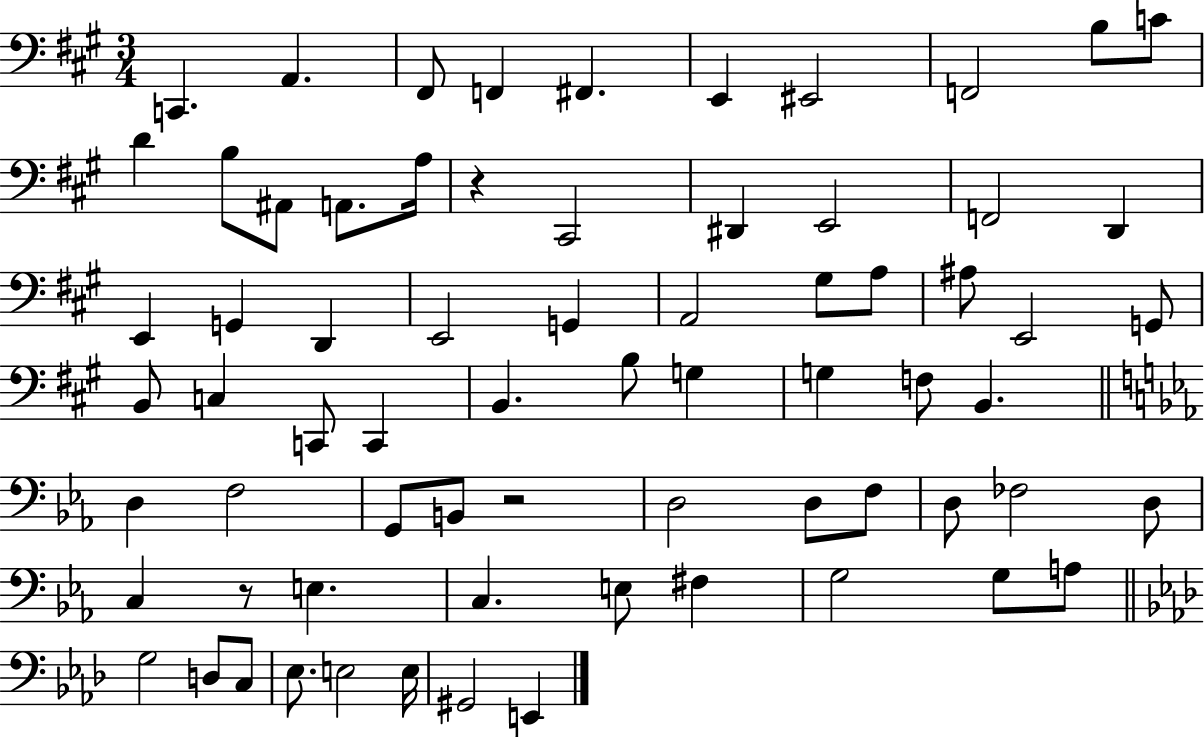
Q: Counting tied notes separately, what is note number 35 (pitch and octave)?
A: C2